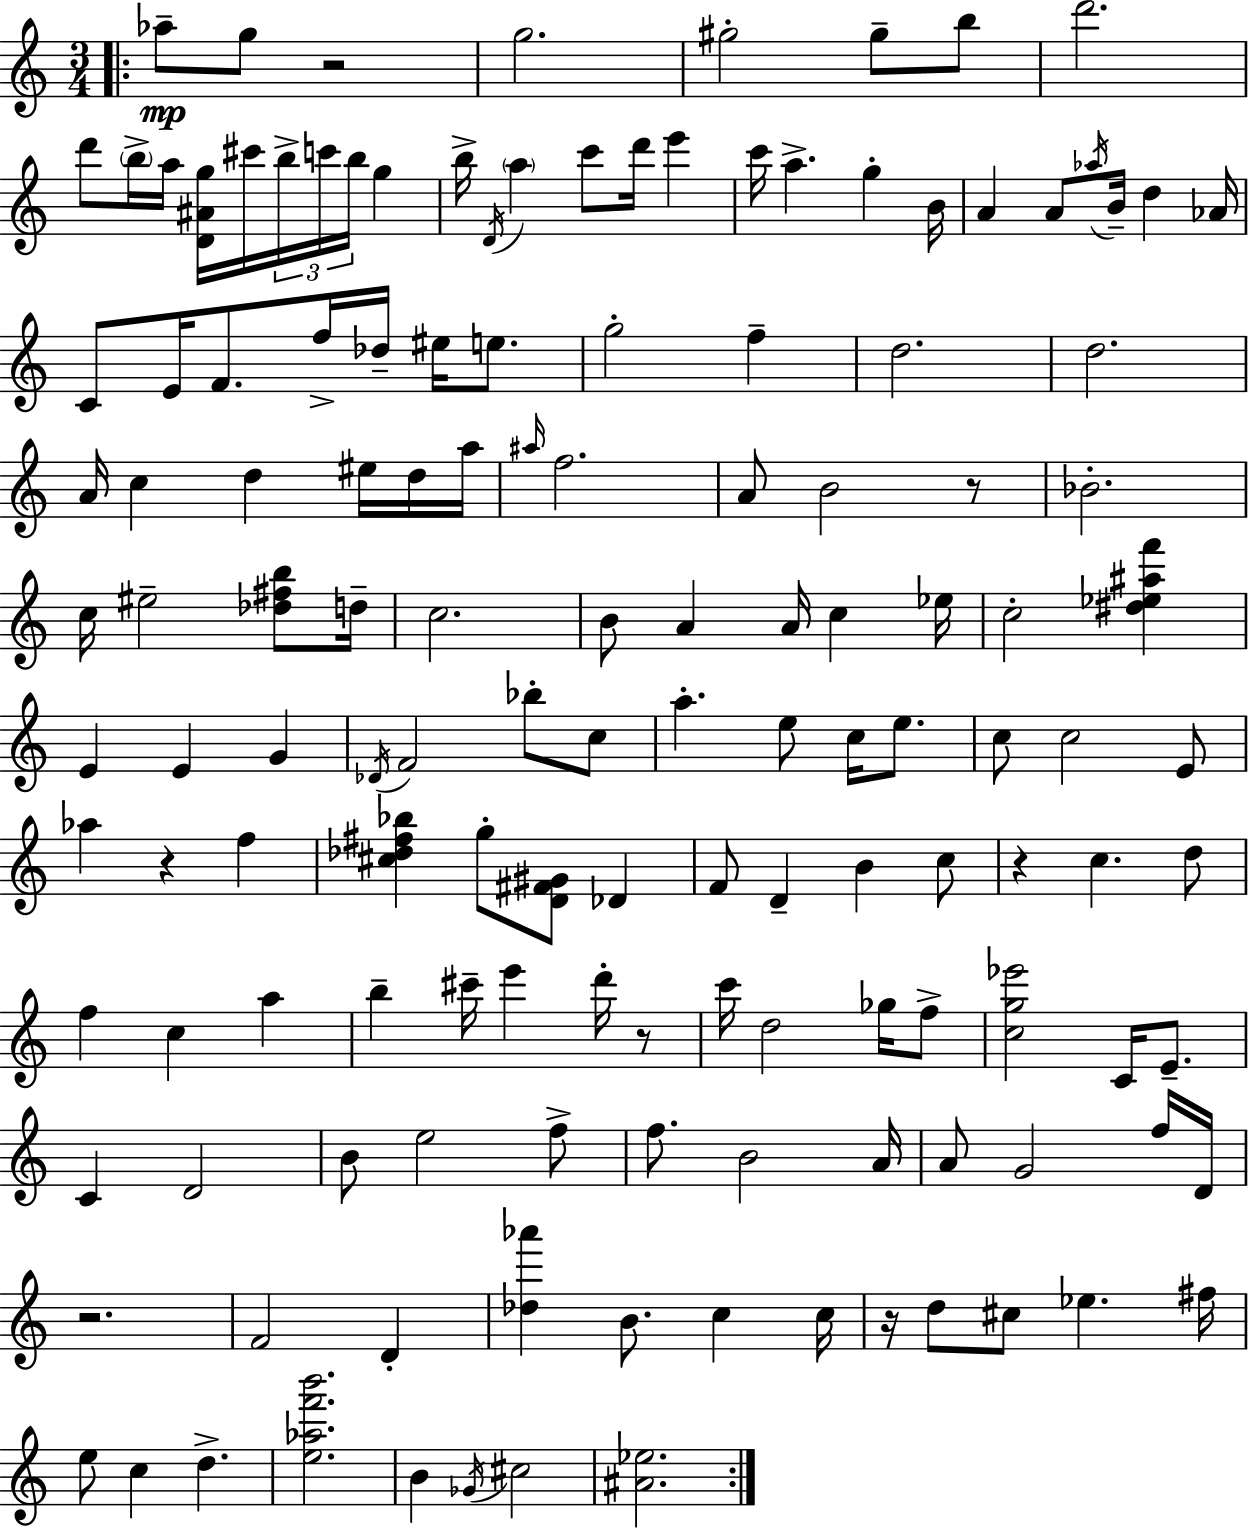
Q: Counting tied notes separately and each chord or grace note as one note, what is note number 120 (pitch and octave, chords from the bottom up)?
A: D4